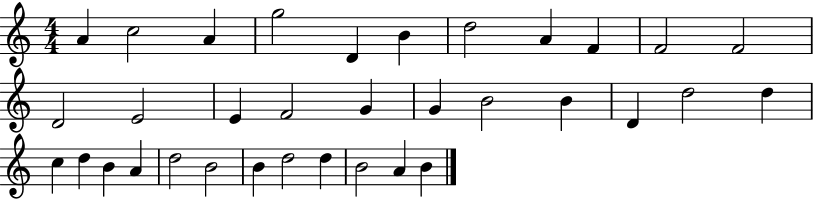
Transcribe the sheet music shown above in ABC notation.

X:1
T:
M:4/4
L:1/8
K:C
A2 c4 A2 | g4 D2 B2 | d4 A2 F2 | F4 F4 |
D4 E4 | E2 F4 G2 | G2 B4 B2 | D2 d4 d2 |
c2 d2 B2 A2 | d4 B4 | B2 d4 d2 | B4 A2 B2 |]